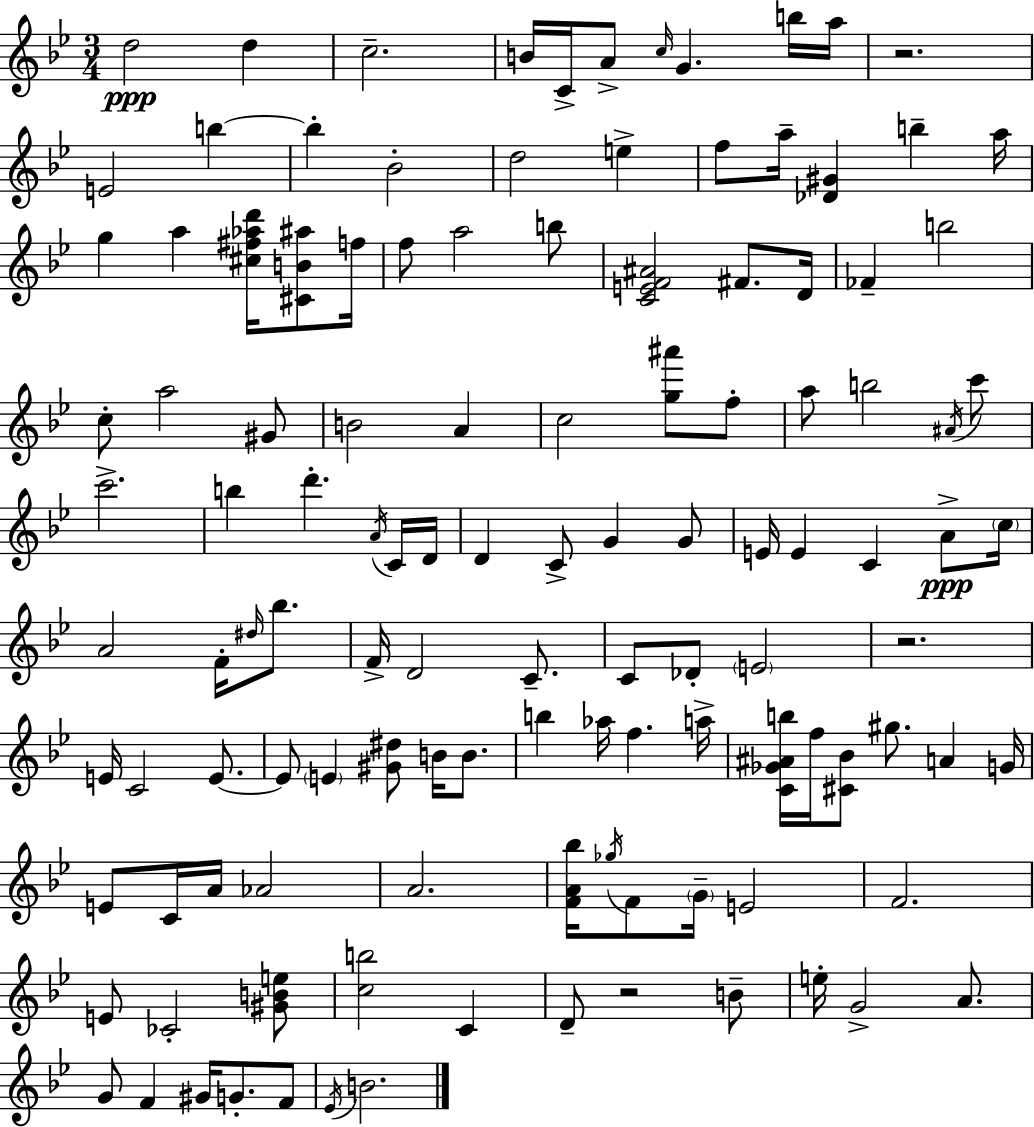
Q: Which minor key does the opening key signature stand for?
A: G minor